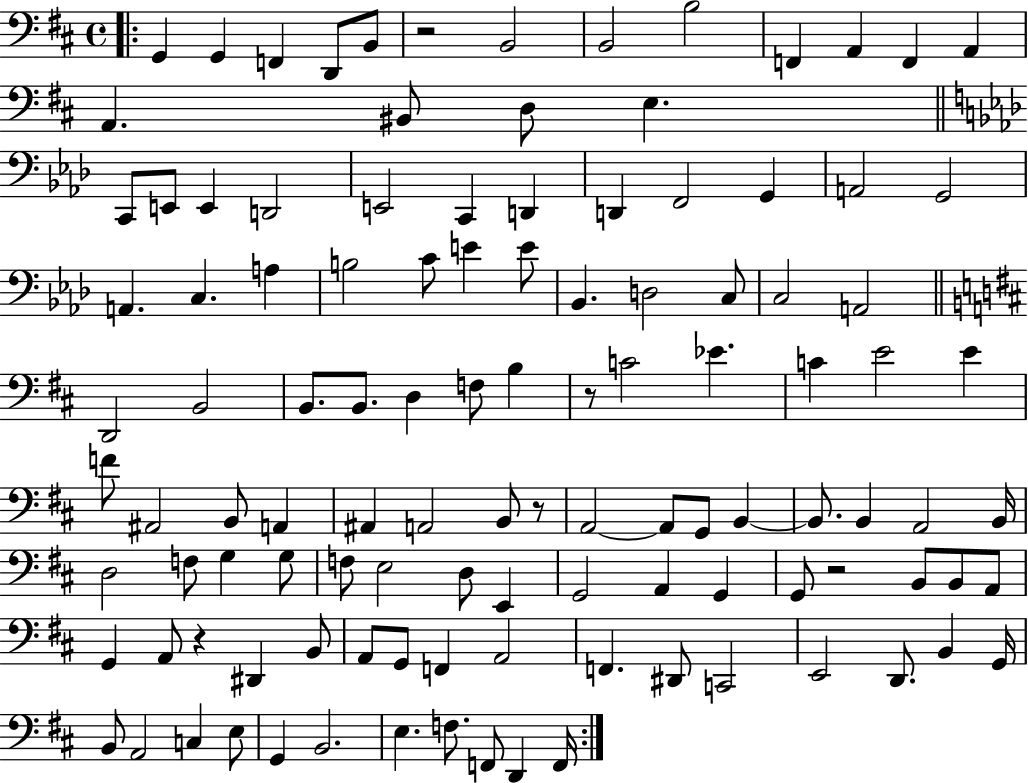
G2/q G2/q F2/q D2/e B2/e R/h B2/h B2/h B3/h F2/q A2/q F2/q A2/q A2/q. B#2/e D3/e E3/q. C2/e E2/e E2/q D2/h E2/h C2/q D2/q D2/q F2/h G2/q A2/h G2/h A2/q. C3/q. A3/q B3/h C4/e E4/q E4/e Bb2/q. D3/h C3/e C3/h A2/h D2/h B2/h B2/e. B2/e. D3/q F3/e B3/q R/e C4/h Eb4/q. C4/q E4/h E4/q F4/e A#2/h B2/e A2/q A#2/q A2/h B2/e R/e A2/h A2/e G2/e B2/q B2/e. B2/q A2/h B2/s D3/h F3/e G3/q G3/e F3/e E3/h D3/e E2/q G2/h A2/q G2/q G2/e R/h B2/e B2/e A2/e G2/q A2/e R/q D#2/q B2/e A2/e G2/e F2/q A2/h F2/q. D#2/e C2/h E2/h D2/e. B2/q G2/s B2/e A2/h C3/q E3/e G2/q B2/h. E3/q. F3/e. F2/e D2/q F2/s